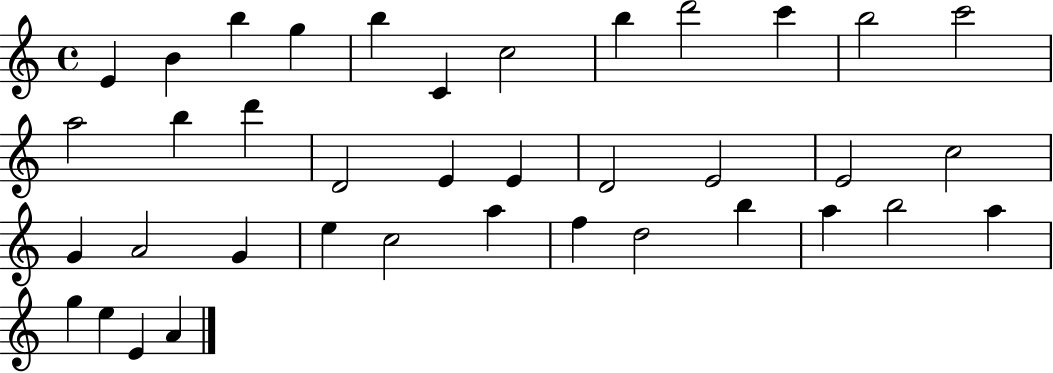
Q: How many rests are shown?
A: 0